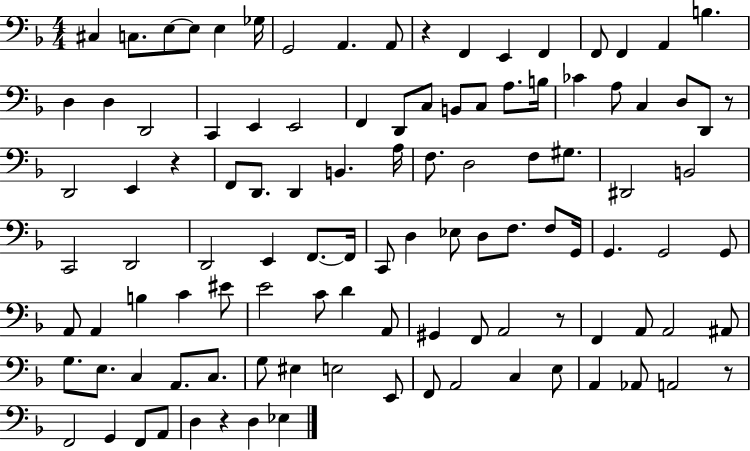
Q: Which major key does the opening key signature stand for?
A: F major